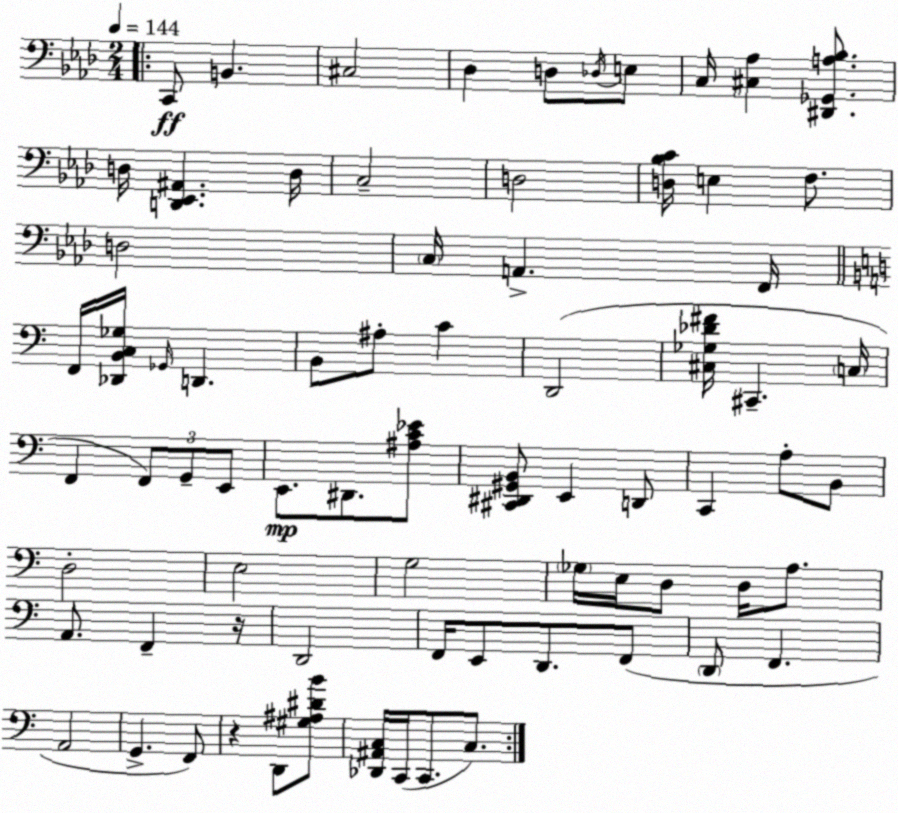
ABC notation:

X:1
T:
M:2/4
L:1/8
Q:1/4=144
K:Fm clef=bass
|: !ff!C,, =B,,3 | ^C,4 | D,2 =D, {/_D,/2} =E, | C,/2 [^C,A,]2 [^D,,_G,,=A,B,]3/2 |
=D,/2 [=D,,E,,^A,,]3 =D,/2 | !tenuto!C,4 | =D,4 | [=D,B,C]/2 =E,2 F,3/2 |
=D,4 | C,/2 !accent!=A,,3 F,,/2 ||
K:C clef=bass
F,,/2 [_D,,B,,C,_G,]/2 {_G,,/2} =D,,3 | B,, .^A, C2 | (D,,4 | [^C,_G,_D^F]/2 !tenuto!^C,,3 =C,/2 |
F,,2 (3F,,) !tenuto!G,, E,, | !mp!E,,3/2 ^D,,3/2 [^A,C_E] | [^C,,^D,,^G,,B,,] E,,2 =D,, | C,,2 .A, B,, |
.D,4 | E,4 | G,4 | _G,/2 E,/2 D, D,/2 A,3/2 |
A,,3/2 !tenuto!F,,2 z/2 | D,,4 | F,,/2 E,, D,,3/2 (F,, | D,, F,,3 |
A,,4 | !accent!G,,3 F,,) | z2 D,, [^G,^A,^DB] | [_D,,^A,,C,]/2 (C,,/2 C,,3/2 C,3/2) :|